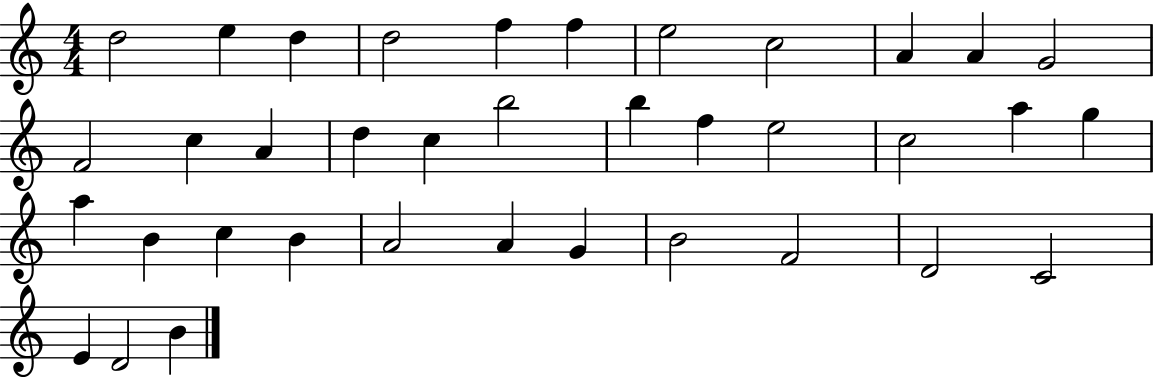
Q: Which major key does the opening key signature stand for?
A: C major